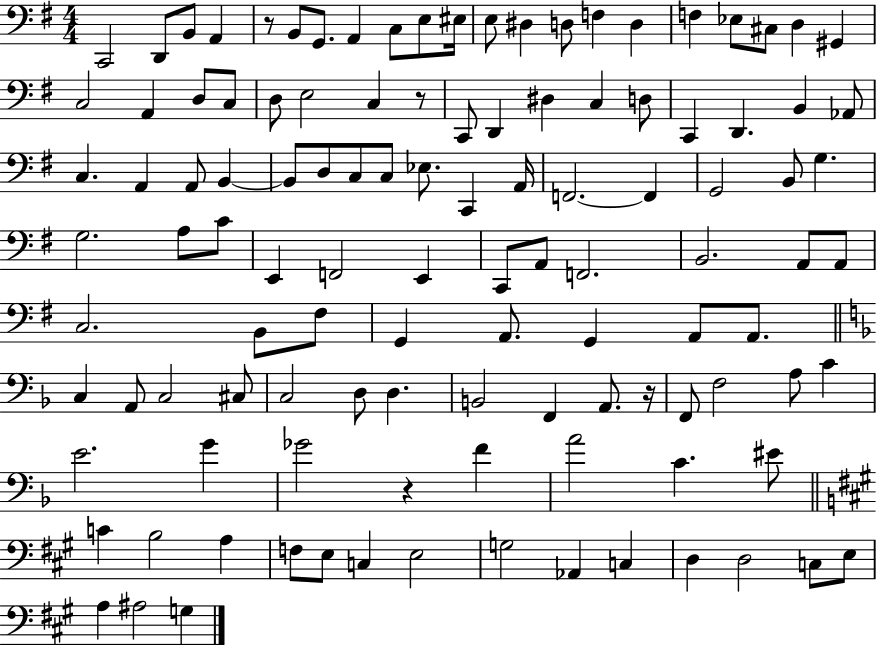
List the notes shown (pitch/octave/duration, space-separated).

C2/h D2/e B2/e A2/q R/e B2/e G2/e. A2/q C3/e E3/e E#3/s E3/e D#3/q D3/e F3/q D3/q F3/q Eb3/e C#3/e D3/q G#2/q C3/h A2/q D3/e C3/e D3/e E3/h C3/q R/e C2/e D2/q D#3/q C3/q D3/e C2/q D2/q. B2/q Ab2/e C3/q. A2/q A2/e B2/q B2/e D3/e C3/e C3/e Eb3/e. C2/q A2/s F2/h. F2/q G2/h B2/e G3/q. G3/h. A3/e C4/e E2/q F2/h E2/q C2/e A2/e F2/h. B2/h. A2/e A2/e C3/h. B2/e F#3/e G2/q A2/e. G2/q A2/e A2/e. C3/q A2/e C3/h C#3/e C3/h D3/e D3/q. B2/h F2/q A2/e. R/s F2/e F3/h A3/e C4/q E4/h. G4/q Gb4/h R/q F4/q A4/h C4/q. E#4/e C4/q B3/h A3/q F3/e E3/e C3/q E3/h G3/h Ab2/q C3/q D3/q D3/h C3/e E3/e A3/q A#3/h G3/q